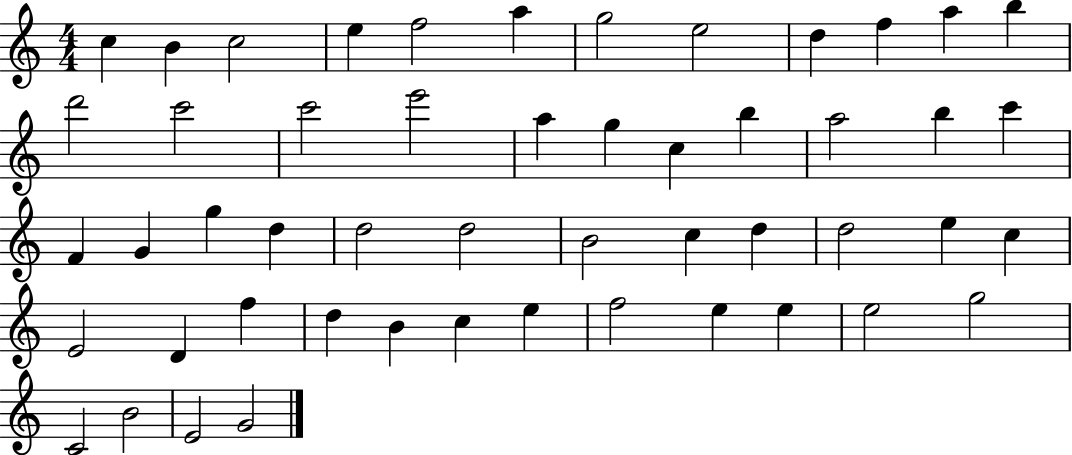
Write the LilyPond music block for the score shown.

{
  \clef treble
  \numericTimeSignature
  \time 4/4
  \key c \major
  c''4 b'4 c''2 | e''4 f''2 a''4 | g''2 e''2 | d''4 f''4 a''4 b''4 | \break d'''2 c'''2 | c'''2 e'''2 | a''4 g''4 c''4 b''4 | a''2 b''4 c'''4 | \break f'4 g'4 g''4 d''4 | d''2 d''2 | b'2 c''4 d''4 | d''2 e''4 c''4 | \break e'2 d'4 f''4 | d''4 b'4 c''4 e''4 | f''2 e''4 e''4 | e''2 g''2 | \break c'2 b'2 | e'2 g'2 | \bar "|."
}